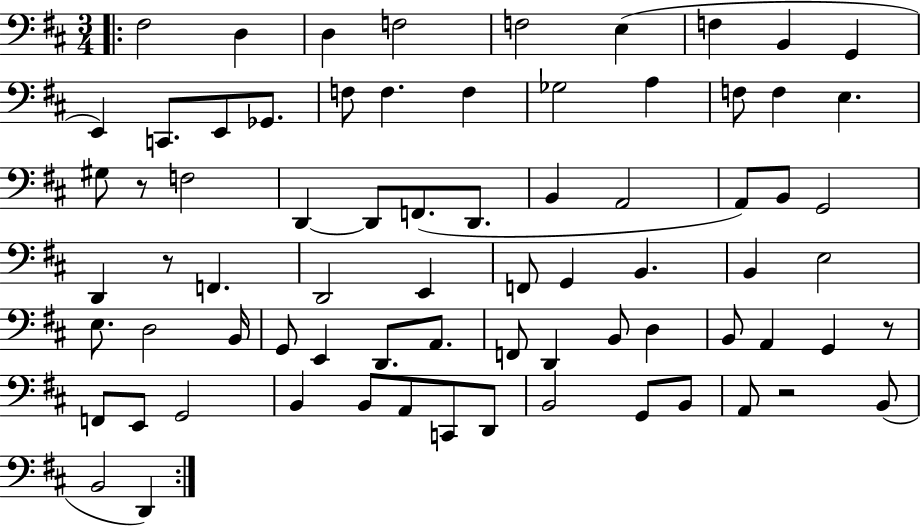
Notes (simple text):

F#3/h D3/q D3/q F3/h F3/h E3/q F3/q B2/q G2/q E2/q C2/e. E2/e Gb2/e. F3/e F3/q. F3/q Gb3/h A3/q F3/e F3/q E3/q. G#3/e R/e F3/h D2/q D2/e F2/e. D2/e. B2/q A2/h A2/e B2/e G2/h D2/q R/e F2/q. D2/h E2/q F2/e G2/q B2/q. B2/q E3/h E3/e. D3/h B2/s G2/e E2/q D2/e. A2/e. F2/e D2/q B2/e D3/q B2/e A2/q G2/q R/e F2/e E2/e G2/h B2/q B2/e A2/e C2/e D2/e B2/h G2/e B2/e A2/e R/h B2/e B2/h D2/q